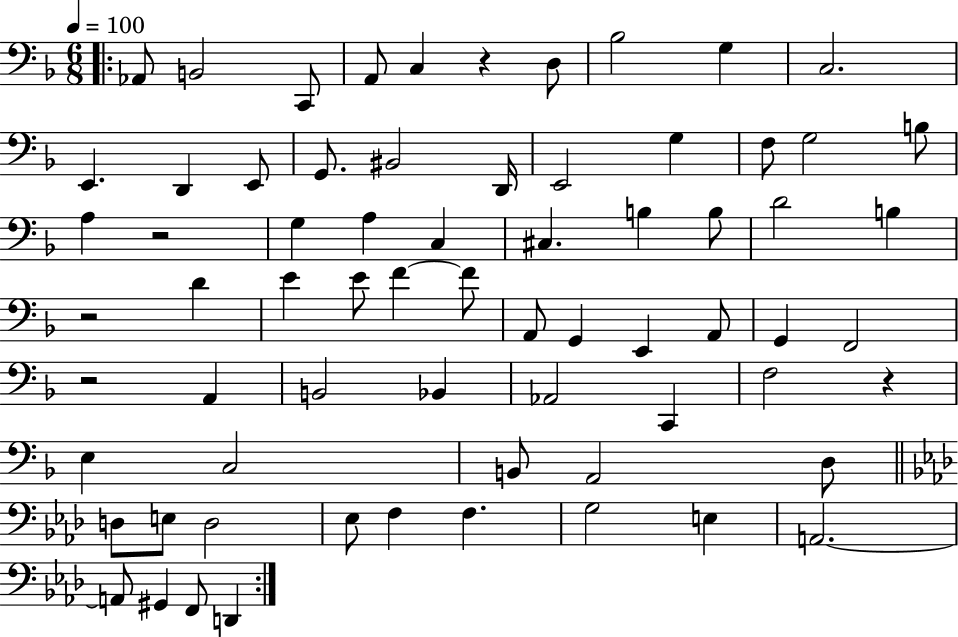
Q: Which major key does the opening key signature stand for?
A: F major